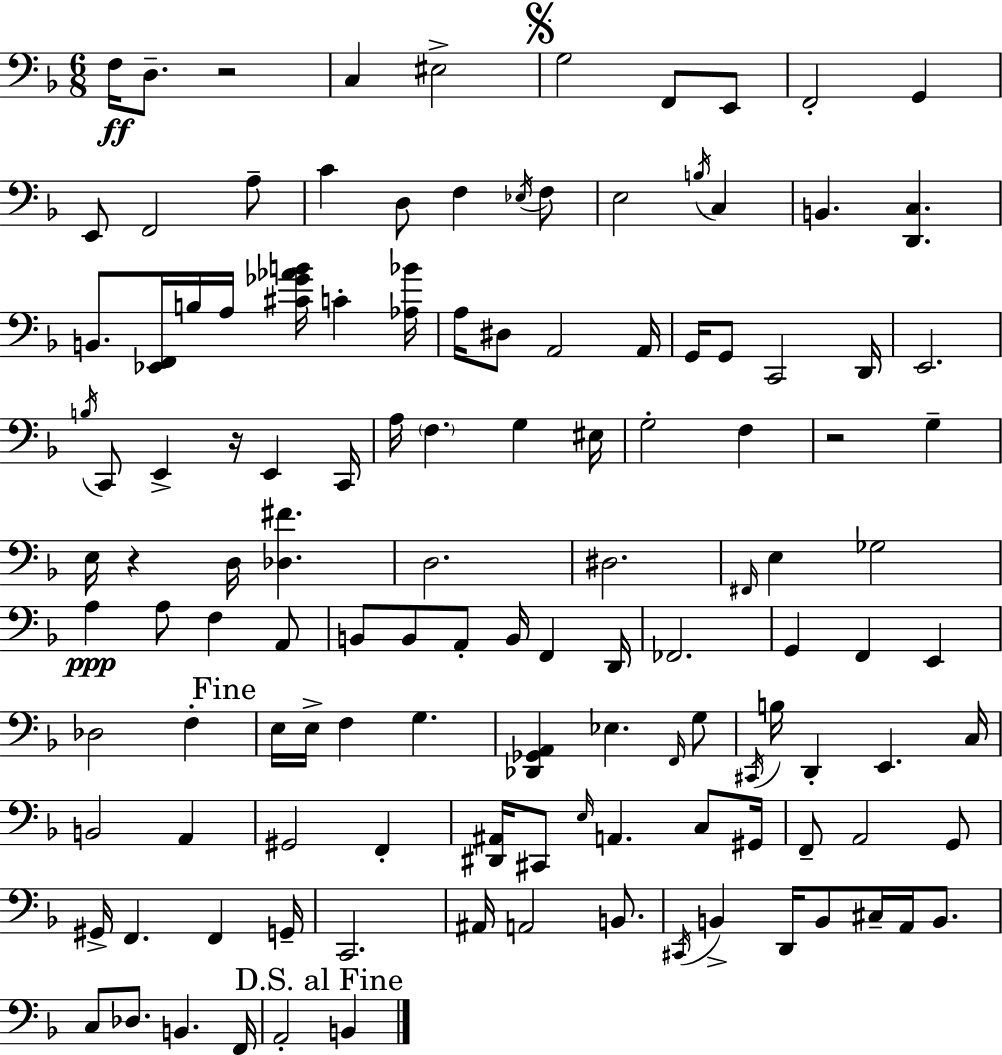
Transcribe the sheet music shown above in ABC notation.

X:1
T:
M:6/8
L:1/8
K:F clef=bass
!ff!F,/2 !tenuto!D,3/2 z4 | C,2 !accent!^E,4 !segno!| G,4 F,, E,, | .F,,4 G,,2 |
E,, F,,4 !tenuto!A, | C2 D, F,2 {/_E,/2} F, | E,4 {/=B,/2} C,2 | =B,,3 [D,,C,]3 |
=B,,3/2 [_E,,F,,]/2 =B,/2 A,/2 [^C_G_A=B]/2 .=C2 [_A,_B]/2 | A,/2 ^D, A,,4 A,,/2 | G,,/2 G,, C,,4 D,,/2 | E,,6 |
{/=B,/2} C,, !accent!E,,2 z/2 E,,2 C,,/2 | A,/2 F,3 G,2 ^E,/2 | .G,4 F,2 | z4 !tenuto!G,2 |
E,/2 z2 D,/2 [_D,^F]3 | D,6 | ^D,6 | {^F,,/2} E,2 _G,4 |
!ppp!A,2 A, F,2 A,, | =B,, =B,, .A,, =B,,/2 F,,2 D,,/2 | _F,,6 | G,,2 F,,2 E,,2 |
_D,4 .F,2 "^Fine"| E,/2 !accent!E,/2 F,2 G,3 | [_D,,_G,,A,,]2 _E,3 {F,,/2} =G, | {/^C,,/2} =B,/2 .D,,2 E,,3 =C,/2 |
=B,,4 A,,2 | ^G,,4 .F,,2 | [^D,,^A,,]/2 ^C,, {E,/2} =A,,3 =C, ^G,,/2 | !tenuto!F,, A,,4 G,, |
!accent!^G,,/2 F,,3 F,,2 !tenuto!=G,,/2 | C,,6 | ^A,,/2 =A,,4 =B,,3/2 | {/^C,,/2} !accent!=B,,2 D,,/2 =B,, !tenuto!^C,/2 A,,/2 =B,,3/2 |
C, _D,3/2 =B,,3 F,,/2 | .A,,4 =B,,2 "^D.S. al Fine"|]